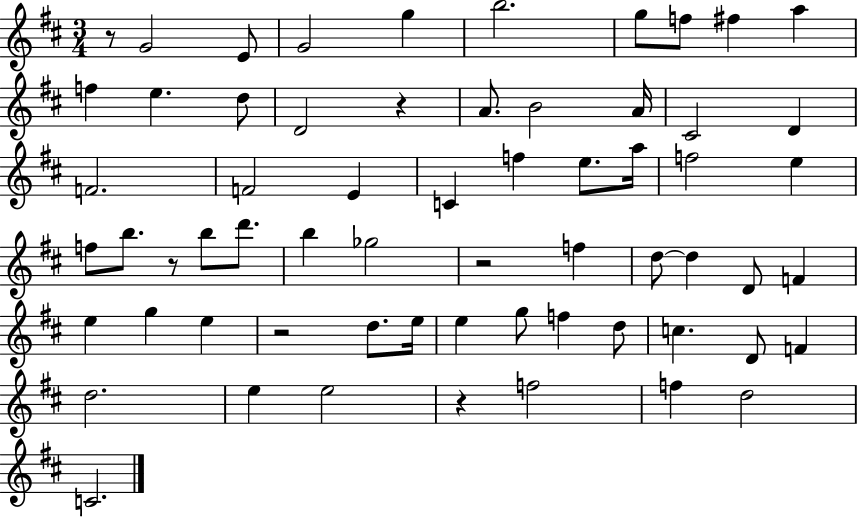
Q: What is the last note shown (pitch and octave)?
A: C4